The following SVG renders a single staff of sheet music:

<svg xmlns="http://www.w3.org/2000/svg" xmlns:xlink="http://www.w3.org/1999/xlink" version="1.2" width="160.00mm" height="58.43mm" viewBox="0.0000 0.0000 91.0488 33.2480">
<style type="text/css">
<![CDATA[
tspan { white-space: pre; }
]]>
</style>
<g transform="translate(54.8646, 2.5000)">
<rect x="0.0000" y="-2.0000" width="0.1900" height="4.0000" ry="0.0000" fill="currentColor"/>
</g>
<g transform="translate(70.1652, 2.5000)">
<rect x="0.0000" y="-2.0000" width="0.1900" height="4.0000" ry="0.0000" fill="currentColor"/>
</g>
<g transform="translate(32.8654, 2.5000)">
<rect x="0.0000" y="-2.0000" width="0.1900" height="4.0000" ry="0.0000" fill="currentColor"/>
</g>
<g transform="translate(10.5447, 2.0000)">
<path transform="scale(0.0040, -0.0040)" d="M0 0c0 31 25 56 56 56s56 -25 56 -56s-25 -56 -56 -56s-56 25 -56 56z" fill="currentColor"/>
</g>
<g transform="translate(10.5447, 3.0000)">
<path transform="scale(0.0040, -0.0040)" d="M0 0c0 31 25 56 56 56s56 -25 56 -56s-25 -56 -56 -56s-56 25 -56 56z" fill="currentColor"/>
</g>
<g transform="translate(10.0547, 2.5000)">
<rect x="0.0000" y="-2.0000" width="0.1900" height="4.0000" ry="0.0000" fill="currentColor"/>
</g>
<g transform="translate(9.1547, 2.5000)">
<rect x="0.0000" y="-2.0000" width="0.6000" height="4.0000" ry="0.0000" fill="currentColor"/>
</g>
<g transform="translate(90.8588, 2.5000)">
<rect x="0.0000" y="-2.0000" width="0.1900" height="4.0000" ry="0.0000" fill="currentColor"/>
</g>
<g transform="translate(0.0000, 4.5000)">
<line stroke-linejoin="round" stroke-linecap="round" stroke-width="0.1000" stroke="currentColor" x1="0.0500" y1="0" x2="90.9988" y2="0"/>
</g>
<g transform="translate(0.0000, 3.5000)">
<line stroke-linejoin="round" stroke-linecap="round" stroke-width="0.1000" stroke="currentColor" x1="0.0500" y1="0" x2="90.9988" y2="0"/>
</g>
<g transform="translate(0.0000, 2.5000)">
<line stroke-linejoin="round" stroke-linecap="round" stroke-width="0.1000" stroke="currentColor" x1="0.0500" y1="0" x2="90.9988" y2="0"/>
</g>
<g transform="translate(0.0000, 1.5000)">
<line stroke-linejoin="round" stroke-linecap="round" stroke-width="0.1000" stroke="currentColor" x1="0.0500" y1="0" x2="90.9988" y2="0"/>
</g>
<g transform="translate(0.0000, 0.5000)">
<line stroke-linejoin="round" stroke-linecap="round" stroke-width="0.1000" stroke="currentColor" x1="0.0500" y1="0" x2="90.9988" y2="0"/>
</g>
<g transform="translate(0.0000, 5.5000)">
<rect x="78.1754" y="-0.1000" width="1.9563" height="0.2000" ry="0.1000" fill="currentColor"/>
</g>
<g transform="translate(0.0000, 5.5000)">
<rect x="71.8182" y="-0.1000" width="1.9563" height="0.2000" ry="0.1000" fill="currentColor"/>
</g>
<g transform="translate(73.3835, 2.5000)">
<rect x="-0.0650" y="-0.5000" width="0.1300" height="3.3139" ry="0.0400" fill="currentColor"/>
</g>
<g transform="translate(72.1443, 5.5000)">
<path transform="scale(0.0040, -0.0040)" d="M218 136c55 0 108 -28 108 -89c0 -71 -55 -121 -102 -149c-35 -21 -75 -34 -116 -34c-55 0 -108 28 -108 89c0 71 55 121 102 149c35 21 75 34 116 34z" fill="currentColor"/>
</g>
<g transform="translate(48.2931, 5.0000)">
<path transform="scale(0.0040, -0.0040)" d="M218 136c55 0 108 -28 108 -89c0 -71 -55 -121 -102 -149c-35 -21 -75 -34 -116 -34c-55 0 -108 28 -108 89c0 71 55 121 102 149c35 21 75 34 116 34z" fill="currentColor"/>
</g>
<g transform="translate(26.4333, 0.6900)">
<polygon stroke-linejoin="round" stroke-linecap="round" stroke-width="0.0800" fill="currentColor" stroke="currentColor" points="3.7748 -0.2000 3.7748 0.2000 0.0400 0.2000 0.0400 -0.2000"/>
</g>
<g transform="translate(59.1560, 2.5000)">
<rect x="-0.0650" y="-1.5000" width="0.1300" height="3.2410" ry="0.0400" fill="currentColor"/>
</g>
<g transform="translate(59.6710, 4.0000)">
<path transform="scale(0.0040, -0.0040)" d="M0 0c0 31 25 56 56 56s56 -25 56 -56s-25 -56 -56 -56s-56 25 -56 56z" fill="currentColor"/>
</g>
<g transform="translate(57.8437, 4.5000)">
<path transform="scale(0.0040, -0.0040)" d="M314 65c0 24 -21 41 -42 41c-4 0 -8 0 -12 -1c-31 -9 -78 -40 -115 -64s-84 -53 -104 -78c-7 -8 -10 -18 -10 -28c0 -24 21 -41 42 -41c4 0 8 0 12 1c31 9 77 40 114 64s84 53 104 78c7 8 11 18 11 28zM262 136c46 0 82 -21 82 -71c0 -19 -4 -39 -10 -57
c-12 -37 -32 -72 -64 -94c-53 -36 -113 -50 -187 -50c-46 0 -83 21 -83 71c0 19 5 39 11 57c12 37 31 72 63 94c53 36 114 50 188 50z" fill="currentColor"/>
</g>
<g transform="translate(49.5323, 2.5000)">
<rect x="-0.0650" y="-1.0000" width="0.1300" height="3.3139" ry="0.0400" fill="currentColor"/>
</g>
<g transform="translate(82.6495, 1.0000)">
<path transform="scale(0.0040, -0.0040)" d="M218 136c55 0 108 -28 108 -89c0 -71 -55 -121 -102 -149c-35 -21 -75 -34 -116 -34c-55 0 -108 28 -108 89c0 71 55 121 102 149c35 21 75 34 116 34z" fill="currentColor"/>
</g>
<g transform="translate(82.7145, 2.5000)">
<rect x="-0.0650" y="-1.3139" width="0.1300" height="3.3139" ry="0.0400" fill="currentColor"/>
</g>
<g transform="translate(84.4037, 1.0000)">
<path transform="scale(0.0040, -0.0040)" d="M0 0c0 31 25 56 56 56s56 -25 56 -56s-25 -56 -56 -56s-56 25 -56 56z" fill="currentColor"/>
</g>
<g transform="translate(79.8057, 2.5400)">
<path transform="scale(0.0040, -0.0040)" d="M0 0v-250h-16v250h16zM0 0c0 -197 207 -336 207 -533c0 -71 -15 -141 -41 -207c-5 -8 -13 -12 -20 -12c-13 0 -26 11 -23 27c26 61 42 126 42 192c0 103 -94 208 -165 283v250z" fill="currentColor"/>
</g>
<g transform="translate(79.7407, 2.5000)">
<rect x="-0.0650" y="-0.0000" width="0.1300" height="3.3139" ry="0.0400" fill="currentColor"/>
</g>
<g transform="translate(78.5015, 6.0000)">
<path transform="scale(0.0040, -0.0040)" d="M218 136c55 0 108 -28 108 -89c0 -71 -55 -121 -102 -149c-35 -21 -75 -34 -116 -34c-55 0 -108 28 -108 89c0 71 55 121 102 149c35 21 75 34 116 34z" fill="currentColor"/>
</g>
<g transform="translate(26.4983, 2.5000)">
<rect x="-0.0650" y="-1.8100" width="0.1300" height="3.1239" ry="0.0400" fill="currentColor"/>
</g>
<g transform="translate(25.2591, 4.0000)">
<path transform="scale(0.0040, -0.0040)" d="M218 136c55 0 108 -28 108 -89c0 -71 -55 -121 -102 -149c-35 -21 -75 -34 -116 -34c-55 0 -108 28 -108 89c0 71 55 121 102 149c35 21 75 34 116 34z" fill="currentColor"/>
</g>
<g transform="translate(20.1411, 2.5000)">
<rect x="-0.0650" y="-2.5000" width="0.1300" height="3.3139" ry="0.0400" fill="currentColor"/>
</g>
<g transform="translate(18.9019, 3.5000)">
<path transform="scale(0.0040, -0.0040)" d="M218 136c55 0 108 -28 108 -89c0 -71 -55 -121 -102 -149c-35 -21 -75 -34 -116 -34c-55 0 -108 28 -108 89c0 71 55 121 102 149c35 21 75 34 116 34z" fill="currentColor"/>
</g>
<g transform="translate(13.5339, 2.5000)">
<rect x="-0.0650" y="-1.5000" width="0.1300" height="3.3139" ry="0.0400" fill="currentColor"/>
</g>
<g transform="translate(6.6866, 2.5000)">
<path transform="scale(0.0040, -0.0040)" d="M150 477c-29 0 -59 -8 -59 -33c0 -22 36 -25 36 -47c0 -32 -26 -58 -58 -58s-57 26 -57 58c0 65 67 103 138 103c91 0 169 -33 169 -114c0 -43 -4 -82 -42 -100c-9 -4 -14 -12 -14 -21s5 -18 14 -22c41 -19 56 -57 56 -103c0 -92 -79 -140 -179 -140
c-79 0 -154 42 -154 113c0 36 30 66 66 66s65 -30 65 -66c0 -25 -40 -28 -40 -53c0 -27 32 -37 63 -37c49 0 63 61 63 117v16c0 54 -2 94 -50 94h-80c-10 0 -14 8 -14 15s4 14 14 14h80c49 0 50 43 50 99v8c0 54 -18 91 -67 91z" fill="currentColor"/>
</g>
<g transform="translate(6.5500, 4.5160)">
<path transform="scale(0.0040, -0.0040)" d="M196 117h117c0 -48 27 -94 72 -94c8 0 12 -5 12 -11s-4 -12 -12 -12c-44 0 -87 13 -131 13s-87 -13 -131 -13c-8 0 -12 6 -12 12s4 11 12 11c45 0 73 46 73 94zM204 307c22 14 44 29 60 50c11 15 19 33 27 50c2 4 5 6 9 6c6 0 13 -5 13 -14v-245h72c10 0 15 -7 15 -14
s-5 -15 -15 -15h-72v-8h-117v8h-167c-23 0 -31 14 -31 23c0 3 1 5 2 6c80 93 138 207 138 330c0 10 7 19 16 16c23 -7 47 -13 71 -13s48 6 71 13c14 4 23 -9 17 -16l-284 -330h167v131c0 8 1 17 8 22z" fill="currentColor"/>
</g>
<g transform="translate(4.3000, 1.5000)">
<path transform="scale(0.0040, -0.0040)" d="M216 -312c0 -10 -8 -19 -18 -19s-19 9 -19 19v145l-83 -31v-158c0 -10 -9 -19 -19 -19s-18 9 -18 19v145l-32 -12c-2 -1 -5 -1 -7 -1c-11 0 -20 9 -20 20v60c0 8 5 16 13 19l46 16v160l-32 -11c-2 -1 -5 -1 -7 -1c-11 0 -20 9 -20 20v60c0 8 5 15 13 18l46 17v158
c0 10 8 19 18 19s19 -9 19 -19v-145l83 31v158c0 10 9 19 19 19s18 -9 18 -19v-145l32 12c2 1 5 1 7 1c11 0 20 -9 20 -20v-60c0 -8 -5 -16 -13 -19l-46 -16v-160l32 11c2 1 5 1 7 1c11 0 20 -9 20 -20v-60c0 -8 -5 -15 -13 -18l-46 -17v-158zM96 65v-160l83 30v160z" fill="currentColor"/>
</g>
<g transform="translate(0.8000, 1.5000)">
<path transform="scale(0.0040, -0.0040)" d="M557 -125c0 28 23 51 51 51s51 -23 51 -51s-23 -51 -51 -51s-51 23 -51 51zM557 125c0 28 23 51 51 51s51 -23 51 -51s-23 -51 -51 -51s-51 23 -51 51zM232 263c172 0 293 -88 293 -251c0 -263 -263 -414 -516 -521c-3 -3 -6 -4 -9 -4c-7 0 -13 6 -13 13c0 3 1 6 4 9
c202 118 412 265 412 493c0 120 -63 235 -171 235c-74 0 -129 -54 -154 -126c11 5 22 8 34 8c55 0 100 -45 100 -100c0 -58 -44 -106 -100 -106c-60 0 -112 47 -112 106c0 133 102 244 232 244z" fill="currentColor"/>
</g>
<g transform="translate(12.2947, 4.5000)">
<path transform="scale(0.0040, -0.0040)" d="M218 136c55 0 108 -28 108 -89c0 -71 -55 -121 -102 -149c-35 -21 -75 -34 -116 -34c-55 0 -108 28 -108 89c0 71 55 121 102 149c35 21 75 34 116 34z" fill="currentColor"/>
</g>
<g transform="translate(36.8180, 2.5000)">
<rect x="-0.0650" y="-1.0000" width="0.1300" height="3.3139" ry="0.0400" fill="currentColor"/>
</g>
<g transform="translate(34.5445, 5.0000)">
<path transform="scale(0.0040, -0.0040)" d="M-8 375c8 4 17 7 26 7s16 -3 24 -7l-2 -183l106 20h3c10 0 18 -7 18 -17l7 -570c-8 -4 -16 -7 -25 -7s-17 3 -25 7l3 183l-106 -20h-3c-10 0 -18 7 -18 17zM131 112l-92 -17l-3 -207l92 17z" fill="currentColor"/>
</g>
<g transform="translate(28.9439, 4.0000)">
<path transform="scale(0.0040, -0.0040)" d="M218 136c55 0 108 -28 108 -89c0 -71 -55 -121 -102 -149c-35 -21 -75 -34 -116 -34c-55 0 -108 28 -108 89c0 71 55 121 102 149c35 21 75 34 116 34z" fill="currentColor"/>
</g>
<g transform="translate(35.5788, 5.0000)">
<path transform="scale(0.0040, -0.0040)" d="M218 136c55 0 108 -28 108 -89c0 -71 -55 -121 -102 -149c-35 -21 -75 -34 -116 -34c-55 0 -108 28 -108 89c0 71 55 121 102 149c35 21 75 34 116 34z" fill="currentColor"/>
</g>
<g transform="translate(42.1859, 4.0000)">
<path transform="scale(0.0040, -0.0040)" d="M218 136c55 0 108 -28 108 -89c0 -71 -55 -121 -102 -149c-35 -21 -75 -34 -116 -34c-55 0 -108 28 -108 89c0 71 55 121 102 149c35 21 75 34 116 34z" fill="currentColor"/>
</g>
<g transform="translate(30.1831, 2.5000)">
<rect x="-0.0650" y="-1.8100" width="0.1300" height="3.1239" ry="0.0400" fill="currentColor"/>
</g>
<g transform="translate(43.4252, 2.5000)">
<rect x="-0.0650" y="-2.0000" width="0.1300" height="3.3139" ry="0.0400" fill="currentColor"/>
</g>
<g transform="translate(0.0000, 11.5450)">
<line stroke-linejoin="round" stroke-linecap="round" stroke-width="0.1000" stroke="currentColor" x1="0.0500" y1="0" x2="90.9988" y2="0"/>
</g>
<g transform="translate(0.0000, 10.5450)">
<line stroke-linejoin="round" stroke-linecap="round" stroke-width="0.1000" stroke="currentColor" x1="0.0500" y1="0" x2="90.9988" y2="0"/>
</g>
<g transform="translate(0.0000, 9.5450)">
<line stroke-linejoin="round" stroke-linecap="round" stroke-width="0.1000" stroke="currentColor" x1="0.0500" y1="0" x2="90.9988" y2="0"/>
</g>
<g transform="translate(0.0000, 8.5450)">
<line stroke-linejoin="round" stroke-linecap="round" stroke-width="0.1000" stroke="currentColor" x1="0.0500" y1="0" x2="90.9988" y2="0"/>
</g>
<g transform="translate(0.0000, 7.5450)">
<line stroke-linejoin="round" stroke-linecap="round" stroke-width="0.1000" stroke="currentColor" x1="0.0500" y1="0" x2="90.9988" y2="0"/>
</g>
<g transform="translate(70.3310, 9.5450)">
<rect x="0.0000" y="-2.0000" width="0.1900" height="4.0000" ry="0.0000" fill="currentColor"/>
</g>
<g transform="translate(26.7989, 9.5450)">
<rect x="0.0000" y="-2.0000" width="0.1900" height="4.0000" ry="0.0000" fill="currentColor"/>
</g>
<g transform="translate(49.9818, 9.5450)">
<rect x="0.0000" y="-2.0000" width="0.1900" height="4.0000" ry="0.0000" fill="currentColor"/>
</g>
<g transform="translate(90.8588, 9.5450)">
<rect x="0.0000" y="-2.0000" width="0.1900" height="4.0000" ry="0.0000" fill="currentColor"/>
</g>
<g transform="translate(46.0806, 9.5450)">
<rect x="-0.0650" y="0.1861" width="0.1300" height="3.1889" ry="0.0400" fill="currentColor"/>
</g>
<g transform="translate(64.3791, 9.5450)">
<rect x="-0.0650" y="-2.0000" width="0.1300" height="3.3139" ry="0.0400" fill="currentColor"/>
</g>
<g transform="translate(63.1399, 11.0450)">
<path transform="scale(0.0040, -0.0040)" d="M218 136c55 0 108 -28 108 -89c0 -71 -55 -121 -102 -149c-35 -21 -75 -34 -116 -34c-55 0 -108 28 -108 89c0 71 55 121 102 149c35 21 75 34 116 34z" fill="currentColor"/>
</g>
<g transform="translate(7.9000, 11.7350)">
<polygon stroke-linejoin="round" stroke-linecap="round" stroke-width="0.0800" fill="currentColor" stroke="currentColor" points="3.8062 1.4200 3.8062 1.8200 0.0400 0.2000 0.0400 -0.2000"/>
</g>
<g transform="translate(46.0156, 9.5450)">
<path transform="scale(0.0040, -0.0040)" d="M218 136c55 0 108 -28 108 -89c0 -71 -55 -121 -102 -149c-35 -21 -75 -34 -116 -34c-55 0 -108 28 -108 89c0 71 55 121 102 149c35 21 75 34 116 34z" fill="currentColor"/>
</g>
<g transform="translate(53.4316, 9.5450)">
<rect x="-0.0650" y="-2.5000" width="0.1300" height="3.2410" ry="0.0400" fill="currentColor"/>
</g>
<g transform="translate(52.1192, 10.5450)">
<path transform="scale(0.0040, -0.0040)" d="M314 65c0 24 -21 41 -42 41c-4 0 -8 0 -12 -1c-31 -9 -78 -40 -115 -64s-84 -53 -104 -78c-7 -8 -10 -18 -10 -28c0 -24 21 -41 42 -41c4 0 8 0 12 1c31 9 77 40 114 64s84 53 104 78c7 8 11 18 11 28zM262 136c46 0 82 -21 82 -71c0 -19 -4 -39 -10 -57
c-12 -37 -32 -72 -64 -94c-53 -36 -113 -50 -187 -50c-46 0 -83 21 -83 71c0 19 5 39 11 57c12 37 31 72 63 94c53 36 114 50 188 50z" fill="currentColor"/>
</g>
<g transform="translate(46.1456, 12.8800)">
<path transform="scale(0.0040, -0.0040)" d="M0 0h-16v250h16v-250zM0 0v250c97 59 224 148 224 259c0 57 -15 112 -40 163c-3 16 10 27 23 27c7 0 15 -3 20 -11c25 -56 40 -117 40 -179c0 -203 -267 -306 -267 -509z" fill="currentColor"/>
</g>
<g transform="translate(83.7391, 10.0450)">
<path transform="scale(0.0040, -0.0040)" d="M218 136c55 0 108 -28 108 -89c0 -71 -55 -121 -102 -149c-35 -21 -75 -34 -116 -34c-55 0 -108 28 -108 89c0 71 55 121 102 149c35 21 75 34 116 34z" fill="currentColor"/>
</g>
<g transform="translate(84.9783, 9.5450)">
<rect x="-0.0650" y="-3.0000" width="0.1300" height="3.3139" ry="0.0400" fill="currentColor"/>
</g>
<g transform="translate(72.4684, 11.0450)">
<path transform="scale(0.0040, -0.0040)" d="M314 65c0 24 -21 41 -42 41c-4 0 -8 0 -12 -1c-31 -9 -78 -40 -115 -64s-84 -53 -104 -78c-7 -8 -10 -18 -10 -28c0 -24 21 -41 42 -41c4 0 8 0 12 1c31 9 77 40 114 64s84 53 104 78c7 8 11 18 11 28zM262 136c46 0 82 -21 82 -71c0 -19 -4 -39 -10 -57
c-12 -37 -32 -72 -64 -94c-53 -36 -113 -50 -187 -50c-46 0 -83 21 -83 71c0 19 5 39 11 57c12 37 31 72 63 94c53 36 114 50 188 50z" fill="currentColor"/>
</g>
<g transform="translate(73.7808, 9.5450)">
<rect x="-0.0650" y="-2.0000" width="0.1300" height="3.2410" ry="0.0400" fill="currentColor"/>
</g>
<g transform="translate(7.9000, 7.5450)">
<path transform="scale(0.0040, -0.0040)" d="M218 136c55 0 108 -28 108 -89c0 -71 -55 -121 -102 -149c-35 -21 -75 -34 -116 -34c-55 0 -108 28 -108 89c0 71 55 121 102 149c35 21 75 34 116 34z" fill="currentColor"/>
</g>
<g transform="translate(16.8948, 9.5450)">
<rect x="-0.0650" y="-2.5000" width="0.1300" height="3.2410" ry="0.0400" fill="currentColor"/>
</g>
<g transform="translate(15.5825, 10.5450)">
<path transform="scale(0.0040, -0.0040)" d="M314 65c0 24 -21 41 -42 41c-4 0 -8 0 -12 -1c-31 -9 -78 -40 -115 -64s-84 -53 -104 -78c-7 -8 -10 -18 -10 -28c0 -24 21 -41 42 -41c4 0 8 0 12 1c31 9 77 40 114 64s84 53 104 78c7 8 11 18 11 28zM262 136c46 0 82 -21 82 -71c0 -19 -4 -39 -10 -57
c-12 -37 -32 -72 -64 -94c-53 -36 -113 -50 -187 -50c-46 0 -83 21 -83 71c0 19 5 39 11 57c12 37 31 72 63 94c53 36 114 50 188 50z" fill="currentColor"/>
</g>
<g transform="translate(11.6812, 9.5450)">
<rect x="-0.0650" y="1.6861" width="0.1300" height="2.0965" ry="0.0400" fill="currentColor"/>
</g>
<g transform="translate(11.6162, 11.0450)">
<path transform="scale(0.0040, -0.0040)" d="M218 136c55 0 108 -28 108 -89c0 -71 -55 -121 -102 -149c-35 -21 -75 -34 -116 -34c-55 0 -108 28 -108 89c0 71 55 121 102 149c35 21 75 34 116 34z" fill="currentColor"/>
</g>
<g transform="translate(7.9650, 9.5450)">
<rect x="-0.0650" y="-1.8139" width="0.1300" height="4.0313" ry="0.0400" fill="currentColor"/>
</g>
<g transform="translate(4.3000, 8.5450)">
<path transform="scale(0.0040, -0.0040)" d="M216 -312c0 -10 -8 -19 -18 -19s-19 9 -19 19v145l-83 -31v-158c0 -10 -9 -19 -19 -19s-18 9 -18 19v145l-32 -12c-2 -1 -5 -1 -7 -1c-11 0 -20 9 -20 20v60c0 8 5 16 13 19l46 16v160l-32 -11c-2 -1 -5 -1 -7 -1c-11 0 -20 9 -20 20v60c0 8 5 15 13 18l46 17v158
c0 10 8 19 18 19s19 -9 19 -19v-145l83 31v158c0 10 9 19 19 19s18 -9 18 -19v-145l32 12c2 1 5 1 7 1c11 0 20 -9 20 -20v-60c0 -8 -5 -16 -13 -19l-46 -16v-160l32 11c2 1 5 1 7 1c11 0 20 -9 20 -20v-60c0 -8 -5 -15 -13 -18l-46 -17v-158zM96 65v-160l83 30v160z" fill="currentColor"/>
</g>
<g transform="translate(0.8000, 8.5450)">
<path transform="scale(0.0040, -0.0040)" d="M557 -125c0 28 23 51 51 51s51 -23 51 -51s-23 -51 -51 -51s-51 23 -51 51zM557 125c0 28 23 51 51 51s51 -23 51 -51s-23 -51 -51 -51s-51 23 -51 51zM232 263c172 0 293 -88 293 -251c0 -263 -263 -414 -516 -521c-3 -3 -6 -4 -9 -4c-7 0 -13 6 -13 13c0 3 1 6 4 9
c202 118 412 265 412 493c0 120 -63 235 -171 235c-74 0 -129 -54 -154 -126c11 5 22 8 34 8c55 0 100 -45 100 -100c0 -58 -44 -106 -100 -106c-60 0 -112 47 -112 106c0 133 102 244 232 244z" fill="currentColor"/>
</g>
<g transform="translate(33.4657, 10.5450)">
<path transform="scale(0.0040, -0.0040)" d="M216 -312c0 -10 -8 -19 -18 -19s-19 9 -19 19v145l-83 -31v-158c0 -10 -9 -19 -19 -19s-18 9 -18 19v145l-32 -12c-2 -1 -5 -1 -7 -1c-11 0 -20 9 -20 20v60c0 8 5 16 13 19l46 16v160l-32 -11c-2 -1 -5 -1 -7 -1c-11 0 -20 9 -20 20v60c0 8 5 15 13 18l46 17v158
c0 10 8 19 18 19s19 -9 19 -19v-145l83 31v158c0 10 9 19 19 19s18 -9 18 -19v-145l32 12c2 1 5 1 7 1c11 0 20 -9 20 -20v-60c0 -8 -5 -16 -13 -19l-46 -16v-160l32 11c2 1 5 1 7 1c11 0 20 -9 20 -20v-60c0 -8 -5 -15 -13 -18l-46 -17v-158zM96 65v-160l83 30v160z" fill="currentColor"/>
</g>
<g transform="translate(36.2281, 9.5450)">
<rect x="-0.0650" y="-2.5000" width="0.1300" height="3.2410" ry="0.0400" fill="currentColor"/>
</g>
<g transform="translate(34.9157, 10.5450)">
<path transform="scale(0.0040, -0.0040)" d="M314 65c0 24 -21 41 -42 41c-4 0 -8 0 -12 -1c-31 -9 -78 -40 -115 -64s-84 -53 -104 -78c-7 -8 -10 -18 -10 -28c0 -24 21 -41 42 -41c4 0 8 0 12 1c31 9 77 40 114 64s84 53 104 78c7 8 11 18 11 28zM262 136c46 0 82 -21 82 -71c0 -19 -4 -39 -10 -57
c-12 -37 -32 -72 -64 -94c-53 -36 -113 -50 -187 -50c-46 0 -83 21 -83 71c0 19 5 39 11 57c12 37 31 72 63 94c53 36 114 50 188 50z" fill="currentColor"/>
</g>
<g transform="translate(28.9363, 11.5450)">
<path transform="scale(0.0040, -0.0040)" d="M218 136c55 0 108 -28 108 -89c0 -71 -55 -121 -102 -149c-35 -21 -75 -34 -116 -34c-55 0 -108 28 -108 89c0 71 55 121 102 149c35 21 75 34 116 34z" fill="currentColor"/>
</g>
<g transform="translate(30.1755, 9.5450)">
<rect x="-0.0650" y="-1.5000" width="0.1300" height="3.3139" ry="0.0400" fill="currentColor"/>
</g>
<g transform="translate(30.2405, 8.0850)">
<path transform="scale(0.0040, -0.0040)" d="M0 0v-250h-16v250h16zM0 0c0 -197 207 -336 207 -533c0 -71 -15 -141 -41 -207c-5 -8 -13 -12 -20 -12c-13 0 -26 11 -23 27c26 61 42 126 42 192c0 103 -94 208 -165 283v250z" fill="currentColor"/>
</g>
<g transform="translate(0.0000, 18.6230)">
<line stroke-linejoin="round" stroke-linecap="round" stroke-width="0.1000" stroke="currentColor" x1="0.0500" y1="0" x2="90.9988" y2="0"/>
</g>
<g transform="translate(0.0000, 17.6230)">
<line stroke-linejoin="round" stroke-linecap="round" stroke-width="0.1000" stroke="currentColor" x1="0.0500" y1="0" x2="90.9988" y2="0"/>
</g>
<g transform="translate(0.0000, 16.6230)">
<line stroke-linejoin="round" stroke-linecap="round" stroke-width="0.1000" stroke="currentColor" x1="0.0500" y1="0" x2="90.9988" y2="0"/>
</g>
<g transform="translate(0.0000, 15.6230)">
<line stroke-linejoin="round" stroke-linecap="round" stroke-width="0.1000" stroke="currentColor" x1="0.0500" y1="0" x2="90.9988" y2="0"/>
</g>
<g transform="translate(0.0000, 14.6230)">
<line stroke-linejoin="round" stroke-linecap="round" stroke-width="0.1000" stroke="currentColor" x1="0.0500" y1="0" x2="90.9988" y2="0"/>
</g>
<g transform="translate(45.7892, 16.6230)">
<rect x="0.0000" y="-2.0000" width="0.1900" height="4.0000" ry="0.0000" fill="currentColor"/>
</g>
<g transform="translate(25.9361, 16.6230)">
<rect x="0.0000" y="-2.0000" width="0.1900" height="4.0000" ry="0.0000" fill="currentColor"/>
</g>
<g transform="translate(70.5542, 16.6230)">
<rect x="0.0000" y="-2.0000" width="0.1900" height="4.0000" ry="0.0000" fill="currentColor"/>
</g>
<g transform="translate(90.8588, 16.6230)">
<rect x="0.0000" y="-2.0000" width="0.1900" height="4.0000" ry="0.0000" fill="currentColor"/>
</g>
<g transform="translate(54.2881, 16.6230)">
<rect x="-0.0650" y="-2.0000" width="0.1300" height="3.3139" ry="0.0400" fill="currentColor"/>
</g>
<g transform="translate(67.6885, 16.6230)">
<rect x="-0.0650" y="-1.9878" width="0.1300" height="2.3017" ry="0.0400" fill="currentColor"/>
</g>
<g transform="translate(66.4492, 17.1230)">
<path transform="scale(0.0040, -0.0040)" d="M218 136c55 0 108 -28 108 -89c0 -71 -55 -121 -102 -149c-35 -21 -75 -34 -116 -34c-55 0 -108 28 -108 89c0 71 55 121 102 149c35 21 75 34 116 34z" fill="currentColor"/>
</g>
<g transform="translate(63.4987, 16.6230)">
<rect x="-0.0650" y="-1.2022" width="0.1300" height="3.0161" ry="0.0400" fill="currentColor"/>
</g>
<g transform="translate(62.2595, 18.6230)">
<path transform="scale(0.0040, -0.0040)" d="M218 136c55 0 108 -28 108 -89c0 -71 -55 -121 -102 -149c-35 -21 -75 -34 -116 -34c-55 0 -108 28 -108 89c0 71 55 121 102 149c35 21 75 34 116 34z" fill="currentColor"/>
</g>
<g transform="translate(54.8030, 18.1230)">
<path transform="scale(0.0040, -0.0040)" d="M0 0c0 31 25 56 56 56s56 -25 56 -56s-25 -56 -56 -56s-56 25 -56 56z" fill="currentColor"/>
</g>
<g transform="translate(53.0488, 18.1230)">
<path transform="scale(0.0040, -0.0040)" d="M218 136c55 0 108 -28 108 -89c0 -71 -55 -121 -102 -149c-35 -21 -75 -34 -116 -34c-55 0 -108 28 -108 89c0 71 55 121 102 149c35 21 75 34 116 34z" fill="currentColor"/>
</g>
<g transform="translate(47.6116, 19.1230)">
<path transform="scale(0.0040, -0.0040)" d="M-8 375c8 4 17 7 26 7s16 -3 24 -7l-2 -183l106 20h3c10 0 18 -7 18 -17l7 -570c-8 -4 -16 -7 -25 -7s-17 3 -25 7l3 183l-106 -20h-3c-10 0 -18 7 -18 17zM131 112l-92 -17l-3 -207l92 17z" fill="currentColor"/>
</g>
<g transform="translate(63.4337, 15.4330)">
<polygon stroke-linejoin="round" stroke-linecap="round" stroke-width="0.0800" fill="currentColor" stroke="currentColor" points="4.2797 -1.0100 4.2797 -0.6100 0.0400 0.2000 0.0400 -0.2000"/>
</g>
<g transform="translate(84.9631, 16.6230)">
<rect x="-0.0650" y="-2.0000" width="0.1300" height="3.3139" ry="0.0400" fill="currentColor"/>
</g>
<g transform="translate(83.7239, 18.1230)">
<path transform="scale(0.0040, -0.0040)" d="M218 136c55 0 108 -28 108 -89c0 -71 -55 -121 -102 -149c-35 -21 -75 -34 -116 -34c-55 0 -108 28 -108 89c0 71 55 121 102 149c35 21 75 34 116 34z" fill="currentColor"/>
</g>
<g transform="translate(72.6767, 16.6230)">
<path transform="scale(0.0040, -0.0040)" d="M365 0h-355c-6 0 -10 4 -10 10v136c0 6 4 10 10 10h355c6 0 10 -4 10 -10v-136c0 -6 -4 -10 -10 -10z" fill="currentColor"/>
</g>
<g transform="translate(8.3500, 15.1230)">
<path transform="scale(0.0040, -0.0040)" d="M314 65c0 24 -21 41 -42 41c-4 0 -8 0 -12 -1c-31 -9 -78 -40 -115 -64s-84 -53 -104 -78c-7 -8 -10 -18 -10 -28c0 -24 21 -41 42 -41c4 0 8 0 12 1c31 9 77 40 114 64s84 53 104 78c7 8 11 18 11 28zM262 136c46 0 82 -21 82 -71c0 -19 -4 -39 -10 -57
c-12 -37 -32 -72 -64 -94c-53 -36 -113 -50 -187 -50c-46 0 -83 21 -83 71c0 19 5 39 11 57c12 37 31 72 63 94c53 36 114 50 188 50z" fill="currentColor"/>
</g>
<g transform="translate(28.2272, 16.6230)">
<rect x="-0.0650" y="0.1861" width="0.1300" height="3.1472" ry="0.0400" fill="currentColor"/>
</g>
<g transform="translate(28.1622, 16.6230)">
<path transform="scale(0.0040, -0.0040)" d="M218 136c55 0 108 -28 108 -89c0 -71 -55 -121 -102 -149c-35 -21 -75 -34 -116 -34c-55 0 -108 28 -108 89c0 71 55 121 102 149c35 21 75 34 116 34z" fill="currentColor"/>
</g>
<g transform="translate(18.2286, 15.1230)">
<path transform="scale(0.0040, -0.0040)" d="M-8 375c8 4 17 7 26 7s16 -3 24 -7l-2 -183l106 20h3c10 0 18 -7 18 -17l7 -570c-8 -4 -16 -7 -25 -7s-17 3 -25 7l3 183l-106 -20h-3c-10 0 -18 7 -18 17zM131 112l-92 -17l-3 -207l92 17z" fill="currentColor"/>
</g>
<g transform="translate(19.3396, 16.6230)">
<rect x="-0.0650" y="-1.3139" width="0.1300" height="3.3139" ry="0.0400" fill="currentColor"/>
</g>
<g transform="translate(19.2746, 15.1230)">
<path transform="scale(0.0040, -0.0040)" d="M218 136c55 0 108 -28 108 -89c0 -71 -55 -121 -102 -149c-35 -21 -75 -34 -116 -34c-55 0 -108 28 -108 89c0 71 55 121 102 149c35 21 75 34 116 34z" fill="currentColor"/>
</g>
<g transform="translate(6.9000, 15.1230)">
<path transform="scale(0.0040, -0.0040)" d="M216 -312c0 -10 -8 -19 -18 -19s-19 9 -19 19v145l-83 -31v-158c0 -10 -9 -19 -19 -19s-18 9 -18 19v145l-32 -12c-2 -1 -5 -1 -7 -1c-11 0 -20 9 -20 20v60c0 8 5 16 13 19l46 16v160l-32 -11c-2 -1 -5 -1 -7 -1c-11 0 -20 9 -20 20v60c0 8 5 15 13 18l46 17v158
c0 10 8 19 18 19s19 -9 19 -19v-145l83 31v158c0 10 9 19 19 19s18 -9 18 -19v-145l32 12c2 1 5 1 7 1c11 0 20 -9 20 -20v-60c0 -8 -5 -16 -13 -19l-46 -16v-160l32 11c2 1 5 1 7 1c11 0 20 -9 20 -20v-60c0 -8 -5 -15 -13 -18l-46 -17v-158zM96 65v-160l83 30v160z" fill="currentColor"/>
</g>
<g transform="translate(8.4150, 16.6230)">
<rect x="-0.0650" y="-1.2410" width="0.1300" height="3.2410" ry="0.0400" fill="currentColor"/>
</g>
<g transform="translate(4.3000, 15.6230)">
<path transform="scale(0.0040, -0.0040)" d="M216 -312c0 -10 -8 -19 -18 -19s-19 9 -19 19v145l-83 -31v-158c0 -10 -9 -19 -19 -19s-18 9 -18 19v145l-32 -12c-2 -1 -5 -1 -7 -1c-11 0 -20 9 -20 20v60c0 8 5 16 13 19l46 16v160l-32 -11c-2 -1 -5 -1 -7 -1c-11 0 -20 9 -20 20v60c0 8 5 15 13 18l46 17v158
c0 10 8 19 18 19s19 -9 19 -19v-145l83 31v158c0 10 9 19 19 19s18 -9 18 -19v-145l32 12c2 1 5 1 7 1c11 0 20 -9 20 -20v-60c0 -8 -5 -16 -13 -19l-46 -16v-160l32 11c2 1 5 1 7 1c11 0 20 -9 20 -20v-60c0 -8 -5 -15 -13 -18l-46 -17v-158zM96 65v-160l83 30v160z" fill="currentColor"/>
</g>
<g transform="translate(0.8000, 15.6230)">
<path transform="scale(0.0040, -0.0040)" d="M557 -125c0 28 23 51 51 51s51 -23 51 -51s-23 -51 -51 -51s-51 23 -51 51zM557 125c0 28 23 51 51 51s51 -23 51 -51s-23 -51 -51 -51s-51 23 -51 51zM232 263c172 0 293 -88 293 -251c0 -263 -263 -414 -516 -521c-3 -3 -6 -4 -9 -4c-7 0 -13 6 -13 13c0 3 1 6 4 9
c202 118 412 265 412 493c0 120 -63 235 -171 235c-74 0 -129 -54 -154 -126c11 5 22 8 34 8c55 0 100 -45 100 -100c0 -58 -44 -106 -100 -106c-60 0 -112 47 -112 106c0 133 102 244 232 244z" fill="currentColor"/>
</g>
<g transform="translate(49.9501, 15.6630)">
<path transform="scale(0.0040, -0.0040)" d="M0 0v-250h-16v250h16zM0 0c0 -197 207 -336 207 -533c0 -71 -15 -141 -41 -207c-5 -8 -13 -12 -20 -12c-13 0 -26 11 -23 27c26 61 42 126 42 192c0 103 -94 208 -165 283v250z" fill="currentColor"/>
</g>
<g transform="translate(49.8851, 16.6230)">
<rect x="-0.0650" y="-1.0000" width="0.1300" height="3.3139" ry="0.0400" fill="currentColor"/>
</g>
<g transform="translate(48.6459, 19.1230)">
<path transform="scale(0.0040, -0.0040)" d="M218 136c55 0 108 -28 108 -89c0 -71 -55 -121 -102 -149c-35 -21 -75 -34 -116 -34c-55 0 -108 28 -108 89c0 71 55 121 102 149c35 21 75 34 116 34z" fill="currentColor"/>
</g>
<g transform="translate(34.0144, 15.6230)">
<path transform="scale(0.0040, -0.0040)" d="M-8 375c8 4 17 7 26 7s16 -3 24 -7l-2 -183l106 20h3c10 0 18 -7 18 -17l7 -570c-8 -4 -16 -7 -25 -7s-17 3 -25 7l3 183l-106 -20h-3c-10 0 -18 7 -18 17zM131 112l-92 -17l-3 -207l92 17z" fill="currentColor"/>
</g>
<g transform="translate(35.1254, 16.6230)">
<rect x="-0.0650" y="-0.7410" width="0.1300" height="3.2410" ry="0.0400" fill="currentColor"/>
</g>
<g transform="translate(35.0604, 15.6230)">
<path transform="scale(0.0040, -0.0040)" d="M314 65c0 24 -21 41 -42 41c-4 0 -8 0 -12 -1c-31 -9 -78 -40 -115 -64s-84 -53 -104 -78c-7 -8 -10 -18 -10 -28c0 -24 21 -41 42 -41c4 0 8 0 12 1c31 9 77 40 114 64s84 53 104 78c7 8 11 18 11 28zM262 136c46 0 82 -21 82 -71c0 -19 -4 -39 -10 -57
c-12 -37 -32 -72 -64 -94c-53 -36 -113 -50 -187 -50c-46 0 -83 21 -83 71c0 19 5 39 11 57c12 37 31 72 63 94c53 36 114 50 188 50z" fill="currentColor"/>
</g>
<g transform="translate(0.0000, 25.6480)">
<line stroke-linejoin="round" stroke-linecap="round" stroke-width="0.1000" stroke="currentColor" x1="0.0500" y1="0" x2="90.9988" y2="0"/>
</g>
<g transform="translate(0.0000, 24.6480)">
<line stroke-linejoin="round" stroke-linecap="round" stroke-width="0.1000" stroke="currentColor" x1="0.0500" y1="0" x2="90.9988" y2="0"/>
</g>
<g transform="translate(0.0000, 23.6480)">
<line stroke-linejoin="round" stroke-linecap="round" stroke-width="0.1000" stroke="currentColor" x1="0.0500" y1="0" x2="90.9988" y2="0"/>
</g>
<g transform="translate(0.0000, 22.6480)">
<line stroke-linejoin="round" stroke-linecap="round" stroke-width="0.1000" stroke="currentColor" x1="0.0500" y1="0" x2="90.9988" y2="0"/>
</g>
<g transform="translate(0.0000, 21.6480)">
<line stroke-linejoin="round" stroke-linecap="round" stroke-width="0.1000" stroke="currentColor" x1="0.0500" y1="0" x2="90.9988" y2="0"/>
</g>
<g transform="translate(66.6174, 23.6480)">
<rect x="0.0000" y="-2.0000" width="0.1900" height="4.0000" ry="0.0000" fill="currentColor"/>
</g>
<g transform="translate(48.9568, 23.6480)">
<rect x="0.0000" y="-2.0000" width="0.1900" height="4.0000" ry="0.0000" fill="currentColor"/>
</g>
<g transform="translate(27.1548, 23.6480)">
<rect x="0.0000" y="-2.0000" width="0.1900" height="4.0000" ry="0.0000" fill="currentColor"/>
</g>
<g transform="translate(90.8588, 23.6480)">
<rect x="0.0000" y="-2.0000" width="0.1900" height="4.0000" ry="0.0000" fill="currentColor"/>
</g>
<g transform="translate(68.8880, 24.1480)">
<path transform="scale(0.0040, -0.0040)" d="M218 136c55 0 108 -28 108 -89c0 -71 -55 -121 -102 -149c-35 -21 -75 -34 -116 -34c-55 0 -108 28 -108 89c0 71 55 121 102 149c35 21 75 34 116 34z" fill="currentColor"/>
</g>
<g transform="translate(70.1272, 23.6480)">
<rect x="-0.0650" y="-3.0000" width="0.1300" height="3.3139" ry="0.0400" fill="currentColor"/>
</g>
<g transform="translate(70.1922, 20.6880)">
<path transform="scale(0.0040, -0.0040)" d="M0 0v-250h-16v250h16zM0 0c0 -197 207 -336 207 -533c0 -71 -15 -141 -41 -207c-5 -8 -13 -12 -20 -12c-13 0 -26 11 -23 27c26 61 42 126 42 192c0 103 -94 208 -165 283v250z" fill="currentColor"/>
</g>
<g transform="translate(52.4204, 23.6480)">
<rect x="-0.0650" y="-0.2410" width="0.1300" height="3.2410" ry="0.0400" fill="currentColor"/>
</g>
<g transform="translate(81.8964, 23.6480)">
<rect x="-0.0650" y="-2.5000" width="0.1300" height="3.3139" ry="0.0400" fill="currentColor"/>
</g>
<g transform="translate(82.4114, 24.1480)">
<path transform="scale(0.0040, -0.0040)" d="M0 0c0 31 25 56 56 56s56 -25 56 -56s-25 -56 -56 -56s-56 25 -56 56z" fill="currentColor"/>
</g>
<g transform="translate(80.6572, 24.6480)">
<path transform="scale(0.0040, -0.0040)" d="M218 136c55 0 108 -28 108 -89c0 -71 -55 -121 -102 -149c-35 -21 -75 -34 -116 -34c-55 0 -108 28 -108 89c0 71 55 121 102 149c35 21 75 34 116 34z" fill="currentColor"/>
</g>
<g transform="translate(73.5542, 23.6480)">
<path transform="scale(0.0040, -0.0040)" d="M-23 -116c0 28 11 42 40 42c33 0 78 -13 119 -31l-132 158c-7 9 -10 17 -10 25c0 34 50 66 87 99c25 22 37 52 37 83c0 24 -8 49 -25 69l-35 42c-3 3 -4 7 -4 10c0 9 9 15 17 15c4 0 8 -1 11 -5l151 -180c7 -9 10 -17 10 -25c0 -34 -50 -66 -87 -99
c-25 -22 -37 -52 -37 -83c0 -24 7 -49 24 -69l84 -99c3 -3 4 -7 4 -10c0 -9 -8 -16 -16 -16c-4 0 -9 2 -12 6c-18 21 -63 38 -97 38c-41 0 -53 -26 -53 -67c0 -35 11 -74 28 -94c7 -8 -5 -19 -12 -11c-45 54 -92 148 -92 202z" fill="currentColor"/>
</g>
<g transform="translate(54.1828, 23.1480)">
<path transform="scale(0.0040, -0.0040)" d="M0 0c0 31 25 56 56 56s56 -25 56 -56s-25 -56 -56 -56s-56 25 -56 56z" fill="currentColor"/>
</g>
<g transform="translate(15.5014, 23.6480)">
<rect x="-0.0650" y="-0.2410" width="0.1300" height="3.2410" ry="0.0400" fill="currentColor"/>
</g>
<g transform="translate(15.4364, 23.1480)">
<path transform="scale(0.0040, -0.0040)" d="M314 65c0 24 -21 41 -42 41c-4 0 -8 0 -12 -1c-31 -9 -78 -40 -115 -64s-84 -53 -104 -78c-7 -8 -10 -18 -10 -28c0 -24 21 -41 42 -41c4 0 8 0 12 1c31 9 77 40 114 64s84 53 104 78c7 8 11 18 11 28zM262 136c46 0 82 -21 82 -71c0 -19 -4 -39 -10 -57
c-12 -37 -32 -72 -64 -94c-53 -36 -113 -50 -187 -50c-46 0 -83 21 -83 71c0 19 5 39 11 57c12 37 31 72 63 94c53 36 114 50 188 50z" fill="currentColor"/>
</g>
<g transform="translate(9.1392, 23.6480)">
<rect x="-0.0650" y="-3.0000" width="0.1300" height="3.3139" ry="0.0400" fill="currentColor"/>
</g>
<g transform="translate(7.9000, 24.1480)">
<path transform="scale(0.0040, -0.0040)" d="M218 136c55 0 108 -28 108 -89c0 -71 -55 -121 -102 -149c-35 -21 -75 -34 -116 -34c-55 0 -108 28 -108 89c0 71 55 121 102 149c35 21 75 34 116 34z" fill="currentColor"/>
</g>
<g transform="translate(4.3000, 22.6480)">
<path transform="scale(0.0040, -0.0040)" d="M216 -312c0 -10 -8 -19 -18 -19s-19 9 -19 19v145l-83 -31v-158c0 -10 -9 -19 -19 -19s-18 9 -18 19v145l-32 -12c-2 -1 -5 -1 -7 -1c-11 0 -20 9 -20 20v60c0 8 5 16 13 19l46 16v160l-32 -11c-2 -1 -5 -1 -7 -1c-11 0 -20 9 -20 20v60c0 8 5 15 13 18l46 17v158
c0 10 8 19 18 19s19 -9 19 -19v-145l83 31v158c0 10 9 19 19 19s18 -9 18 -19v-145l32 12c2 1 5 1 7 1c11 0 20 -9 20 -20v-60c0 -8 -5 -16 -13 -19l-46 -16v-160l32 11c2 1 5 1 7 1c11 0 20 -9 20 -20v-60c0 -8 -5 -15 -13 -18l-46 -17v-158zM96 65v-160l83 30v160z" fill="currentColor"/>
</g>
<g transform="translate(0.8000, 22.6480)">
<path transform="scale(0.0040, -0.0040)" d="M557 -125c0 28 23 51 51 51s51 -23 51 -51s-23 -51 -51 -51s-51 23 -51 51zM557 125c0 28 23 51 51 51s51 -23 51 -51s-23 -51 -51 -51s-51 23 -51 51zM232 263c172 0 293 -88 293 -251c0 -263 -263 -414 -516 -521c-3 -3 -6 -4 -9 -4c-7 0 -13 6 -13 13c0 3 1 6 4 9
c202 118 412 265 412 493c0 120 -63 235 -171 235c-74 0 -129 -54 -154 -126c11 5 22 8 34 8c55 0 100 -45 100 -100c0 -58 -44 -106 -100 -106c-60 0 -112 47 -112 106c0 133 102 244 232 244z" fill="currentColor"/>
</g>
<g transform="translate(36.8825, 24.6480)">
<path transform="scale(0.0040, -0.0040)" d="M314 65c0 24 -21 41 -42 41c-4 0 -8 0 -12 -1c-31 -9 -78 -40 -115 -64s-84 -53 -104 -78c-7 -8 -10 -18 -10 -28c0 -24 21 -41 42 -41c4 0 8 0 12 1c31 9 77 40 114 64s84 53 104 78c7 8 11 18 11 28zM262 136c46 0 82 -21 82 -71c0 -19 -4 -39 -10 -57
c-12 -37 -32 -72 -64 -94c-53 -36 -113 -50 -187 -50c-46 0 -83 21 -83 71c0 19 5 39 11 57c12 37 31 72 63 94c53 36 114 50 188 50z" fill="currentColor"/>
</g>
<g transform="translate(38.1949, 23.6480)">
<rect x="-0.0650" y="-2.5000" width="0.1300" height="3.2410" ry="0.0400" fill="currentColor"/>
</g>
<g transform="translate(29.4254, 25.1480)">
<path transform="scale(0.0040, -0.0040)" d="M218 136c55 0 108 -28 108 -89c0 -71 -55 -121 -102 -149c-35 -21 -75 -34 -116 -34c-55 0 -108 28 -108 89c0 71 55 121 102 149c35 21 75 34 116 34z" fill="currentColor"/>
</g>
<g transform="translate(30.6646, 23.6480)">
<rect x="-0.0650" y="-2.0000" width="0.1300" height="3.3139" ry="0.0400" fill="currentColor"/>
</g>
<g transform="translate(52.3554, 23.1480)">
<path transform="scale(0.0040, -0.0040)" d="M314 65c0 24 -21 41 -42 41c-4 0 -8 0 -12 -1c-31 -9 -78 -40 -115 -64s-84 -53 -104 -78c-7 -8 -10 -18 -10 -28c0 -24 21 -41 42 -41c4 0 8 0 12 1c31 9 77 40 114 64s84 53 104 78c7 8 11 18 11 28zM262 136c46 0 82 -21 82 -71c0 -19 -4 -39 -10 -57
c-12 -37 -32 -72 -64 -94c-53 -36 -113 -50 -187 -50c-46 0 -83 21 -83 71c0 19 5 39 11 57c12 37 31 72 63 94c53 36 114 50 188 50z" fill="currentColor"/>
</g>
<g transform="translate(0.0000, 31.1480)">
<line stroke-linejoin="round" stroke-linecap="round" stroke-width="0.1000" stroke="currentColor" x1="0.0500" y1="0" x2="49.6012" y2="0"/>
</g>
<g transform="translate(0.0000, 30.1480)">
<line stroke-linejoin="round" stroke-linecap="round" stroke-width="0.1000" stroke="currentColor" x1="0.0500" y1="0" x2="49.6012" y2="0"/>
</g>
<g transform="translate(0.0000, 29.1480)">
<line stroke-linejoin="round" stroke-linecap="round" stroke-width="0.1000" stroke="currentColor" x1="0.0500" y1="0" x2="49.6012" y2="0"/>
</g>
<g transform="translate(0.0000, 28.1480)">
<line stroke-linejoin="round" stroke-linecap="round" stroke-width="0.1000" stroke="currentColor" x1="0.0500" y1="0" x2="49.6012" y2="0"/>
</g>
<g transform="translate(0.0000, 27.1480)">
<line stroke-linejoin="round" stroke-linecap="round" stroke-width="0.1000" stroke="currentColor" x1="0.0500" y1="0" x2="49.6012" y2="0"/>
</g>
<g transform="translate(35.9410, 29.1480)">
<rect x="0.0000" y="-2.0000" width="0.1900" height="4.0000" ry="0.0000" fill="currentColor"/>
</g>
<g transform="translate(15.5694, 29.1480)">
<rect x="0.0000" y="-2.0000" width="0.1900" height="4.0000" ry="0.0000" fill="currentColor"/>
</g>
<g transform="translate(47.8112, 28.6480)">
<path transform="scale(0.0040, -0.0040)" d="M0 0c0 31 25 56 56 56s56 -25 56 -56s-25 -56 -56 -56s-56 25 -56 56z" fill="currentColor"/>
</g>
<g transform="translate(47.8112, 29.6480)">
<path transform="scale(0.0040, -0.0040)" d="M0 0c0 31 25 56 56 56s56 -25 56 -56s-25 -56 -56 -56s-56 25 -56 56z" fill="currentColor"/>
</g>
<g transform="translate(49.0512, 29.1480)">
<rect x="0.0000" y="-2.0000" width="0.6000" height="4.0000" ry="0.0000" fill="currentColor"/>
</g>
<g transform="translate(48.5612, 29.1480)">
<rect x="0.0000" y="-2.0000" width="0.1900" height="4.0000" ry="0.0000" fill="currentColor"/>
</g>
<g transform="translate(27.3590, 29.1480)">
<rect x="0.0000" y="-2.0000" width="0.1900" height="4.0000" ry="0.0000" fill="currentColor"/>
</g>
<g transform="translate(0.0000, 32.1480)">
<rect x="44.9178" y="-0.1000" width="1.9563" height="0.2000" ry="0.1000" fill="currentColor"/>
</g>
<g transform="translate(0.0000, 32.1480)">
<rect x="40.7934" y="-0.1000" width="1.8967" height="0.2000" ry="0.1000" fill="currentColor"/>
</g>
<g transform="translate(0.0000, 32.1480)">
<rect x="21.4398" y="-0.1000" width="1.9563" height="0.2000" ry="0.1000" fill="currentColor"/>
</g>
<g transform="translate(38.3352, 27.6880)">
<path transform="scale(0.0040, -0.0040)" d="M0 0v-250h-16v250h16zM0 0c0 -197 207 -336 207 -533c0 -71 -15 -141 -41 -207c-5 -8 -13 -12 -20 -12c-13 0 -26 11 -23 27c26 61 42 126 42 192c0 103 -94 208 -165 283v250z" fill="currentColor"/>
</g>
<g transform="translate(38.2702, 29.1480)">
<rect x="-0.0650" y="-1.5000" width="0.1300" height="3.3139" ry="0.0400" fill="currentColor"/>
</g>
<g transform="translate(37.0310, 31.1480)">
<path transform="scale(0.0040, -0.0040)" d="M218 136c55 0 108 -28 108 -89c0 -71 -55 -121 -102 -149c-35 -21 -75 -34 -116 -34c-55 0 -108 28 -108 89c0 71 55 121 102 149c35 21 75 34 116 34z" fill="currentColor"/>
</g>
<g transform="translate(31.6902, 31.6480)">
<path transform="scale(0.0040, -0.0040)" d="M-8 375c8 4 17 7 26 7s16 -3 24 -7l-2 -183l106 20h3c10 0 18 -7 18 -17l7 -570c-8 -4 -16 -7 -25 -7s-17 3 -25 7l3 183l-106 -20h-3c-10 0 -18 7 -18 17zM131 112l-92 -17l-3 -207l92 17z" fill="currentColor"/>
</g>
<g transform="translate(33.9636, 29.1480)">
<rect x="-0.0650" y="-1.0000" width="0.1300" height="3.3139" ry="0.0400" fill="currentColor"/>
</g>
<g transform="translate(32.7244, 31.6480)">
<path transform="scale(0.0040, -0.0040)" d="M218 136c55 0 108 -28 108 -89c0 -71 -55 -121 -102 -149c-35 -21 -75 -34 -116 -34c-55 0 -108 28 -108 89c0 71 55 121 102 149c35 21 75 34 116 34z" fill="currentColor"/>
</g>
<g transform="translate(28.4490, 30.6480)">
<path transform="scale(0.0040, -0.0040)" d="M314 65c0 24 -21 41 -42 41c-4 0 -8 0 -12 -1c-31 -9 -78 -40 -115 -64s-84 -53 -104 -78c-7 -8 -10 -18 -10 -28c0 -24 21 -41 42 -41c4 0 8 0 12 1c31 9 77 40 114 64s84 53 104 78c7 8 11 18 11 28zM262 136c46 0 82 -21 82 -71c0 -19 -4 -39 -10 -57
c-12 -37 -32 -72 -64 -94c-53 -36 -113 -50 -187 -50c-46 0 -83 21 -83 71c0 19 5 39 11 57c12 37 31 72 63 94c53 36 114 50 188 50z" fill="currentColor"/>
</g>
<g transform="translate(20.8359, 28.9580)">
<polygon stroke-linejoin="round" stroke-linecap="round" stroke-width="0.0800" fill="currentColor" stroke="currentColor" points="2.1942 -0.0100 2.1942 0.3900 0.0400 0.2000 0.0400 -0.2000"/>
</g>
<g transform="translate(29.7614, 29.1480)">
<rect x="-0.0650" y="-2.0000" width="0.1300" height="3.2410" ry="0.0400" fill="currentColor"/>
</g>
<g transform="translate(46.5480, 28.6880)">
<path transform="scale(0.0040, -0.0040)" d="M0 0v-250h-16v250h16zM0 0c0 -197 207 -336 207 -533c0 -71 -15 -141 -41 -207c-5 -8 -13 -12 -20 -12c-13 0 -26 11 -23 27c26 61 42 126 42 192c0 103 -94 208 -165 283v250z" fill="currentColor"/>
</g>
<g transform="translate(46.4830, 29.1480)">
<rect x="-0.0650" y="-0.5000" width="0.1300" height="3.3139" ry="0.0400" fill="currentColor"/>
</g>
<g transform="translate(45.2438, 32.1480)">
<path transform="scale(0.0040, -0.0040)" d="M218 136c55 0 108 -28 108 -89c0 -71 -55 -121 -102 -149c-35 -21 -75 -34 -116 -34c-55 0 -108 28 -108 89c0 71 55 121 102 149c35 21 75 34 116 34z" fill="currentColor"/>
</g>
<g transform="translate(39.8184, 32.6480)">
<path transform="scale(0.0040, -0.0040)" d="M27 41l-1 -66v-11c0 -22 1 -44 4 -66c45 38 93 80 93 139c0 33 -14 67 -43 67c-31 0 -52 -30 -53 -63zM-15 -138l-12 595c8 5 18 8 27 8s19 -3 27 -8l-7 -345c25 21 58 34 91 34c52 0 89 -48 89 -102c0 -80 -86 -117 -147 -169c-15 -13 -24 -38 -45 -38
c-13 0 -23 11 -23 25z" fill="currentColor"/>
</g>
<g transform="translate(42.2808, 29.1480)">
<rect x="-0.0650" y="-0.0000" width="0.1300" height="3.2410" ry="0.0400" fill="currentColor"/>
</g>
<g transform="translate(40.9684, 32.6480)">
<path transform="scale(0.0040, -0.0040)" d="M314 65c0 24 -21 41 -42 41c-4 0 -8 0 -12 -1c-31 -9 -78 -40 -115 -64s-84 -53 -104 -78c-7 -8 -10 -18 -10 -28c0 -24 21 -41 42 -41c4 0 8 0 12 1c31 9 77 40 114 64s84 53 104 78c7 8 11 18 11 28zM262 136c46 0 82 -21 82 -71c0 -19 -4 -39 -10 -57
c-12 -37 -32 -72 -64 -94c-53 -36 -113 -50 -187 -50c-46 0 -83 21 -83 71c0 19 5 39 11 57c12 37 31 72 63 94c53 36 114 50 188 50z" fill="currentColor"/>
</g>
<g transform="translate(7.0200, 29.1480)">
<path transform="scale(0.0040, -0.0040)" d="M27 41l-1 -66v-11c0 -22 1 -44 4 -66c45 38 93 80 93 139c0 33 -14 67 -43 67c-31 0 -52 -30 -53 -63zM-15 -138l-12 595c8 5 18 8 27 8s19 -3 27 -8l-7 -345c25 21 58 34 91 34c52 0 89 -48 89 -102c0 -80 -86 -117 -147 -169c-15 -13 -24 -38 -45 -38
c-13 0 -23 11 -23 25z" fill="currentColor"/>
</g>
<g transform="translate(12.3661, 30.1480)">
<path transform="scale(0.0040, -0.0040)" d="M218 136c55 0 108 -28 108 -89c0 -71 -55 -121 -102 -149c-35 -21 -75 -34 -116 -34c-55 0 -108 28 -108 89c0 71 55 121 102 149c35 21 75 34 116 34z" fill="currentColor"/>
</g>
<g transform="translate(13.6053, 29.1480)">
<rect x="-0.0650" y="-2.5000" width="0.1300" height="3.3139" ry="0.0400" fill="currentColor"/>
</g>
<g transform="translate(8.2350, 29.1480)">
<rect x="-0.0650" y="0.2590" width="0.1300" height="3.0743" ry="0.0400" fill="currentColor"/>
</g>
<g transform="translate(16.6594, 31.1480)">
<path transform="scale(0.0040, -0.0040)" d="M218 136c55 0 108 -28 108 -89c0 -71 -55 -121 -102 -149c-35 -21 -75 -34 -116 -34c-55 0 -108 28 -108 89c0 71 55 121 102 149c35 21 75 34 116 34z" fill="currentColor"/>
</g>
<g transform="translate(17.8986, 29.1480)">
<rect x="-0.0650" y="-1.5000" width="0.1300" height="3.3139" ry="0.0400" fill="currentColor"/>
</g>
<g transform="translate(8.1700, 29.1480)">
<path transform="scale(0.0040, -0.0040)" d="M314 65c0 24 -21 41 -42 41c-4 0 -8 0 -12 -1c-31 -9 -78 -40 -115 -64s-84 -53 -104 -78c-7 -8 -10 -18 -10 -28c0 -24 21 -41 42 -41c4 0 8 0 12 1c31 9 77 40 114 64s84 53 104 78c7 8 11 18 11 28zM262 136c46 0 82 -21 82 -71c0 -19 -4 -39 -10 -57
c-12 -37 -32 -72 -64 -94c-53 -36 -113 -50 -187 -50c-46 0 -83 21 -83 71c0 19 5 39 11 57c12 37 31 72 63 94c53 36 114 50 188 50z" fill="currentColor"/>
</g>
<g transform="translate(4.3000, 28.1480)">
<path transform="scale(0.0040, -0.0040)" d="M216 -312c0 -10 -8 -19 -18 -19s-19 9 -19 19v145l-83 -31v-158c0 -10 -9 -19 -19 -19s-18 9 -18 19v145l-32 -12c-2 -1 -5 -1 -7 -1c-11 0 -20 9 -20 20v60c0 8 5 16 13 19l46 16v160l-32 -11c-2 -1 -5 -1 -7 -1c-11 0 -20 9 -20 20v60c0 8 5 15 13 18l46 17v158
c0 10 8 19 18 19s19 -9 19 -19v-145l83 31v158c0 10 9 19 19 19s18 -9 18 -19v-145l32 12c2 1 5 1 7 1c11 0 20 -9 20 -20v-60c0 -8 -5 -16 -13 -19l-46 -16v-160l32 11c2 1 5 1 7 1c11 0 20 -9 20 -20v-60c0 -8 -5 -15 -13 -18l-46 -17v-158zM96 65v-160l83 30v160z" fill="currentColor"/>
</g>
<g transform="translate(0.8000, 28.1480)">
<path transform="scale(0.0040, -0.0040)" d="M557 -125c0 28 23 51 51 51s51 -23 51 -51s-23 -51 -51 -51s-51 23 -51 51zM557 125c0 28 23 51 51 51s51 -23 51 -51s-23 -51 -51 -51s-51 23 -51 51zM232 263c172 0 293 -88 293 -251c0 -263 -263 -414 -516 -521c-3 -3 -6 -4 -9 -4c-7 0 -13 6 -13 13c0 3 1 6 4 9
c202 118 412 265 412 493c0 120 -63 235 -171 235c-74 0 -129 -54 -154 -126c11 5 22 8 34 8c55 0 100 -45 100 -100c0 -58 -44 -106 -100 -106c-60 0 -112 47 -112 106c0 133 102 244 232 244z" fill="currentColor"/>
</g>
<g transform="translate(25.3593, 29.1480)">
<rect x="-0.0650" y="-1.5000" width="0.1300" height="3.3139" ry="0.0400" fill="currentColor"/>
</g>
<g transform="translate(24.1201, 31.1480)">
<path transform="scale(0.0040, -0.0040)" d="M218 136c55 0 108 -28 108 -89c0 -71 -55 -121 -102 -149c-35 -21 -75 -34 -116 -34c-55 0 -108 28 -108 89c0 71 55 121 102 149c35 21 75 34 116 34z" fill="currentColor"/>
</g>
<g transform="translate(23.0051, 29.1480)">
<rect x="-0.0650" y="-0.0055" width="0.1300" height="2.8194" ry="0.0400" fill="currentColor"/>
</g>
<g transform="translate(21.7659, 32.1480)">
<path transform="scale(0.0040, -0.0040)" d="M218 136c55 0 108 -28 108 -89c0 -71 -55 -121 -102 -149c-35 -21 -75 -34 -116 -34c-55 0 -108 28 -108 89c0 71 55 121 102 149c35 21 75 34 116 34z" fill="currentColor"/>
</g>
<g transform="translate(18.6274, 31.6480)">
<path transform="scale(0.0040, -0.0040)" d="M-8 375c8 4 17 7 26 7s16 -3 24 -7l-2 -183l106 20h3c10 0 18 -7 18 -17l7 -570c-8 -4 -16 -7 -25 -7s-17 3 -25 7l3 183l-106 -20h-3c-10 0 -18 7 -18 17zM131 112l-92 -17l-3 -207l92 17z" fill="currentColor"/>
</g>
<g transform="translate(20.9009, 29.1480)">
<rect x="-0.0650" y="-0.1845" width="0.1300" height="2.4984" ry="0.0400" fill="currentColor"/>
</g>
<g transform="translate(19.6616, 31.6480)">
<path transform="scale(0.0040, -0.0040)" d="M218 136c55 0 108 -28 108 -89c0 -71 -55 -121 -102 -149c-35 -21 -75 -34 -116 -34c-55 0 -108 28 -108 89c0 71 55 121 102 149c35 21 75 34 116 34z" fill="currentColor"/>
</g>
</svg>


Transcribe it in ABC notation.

X:1
T:
M:3/4
L:1/8
K:G clef=bass
|: G,,2 B,,2 A,, A,, | =F,,2 A,,2 =F,,2 | G,,6 | E,,2 D,, G,3 |
A, A,, B,,4 | G,, ^B,,4 D, | B,,4 A,,2 | A,,4 C,2 |
^G,4 =G,2 | D,2 =F,4 | =F,, A,,3 G,, C, | z4 A,,2 |
C,2 E,4 | A,,2 B,,4 | E,6 | C, z2 B,,3 |
_D,4 B,,2 | G,,2 =F,, E,, G,,2 | A,,4 =F,,2 | G,, _D,,4 E,, :|